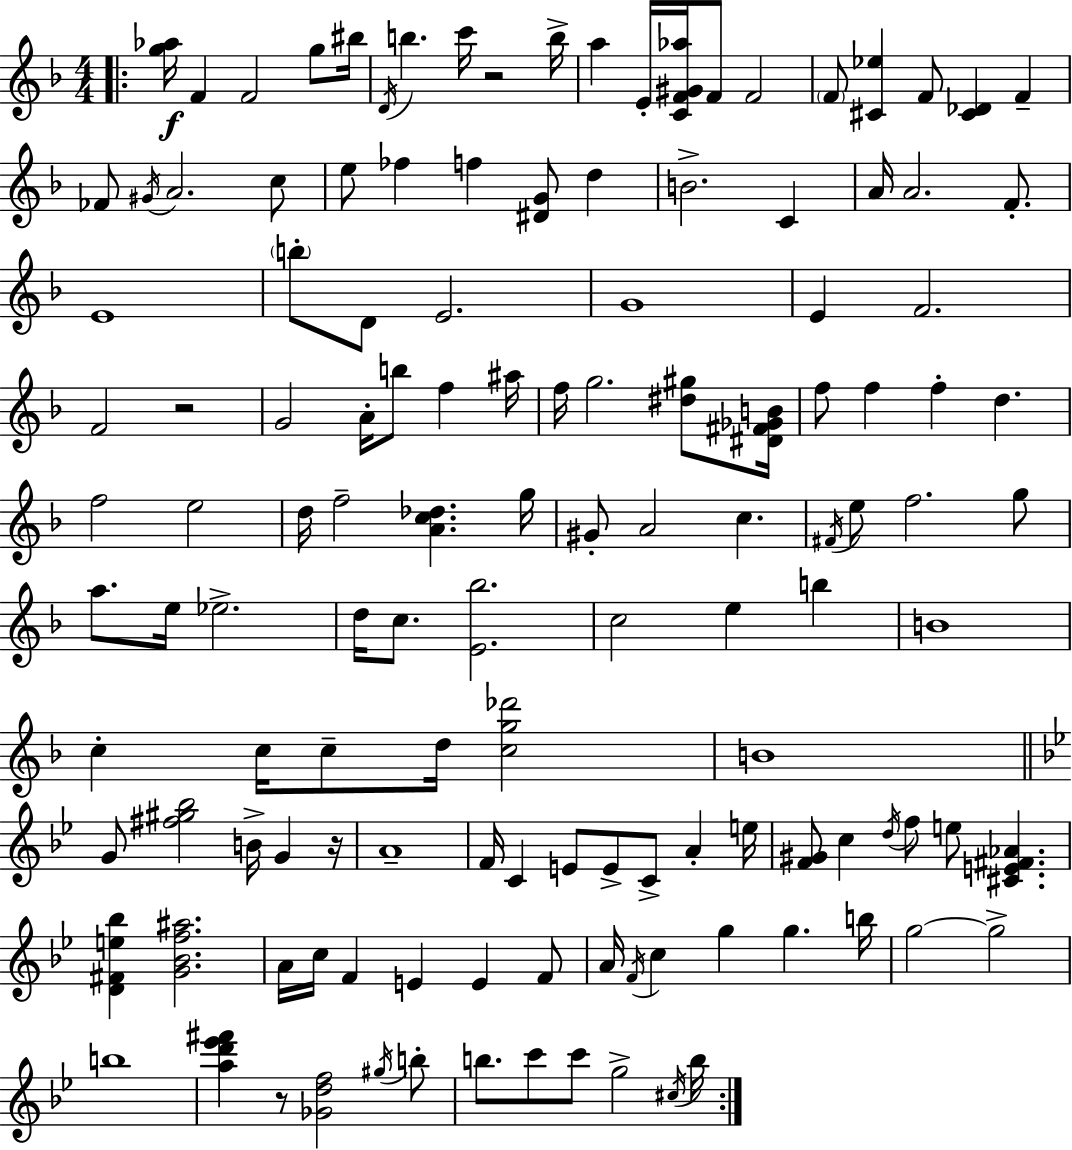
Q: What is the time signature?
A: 4/4